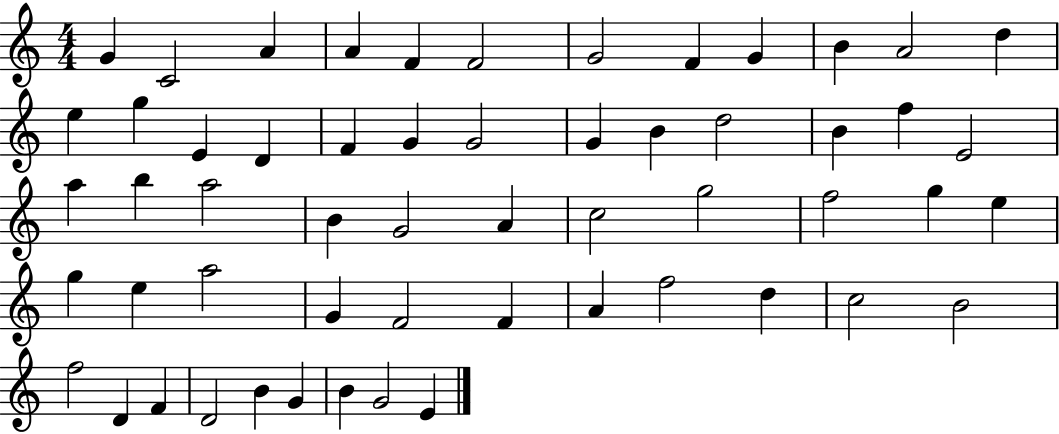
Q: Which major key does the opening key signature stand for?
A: C major